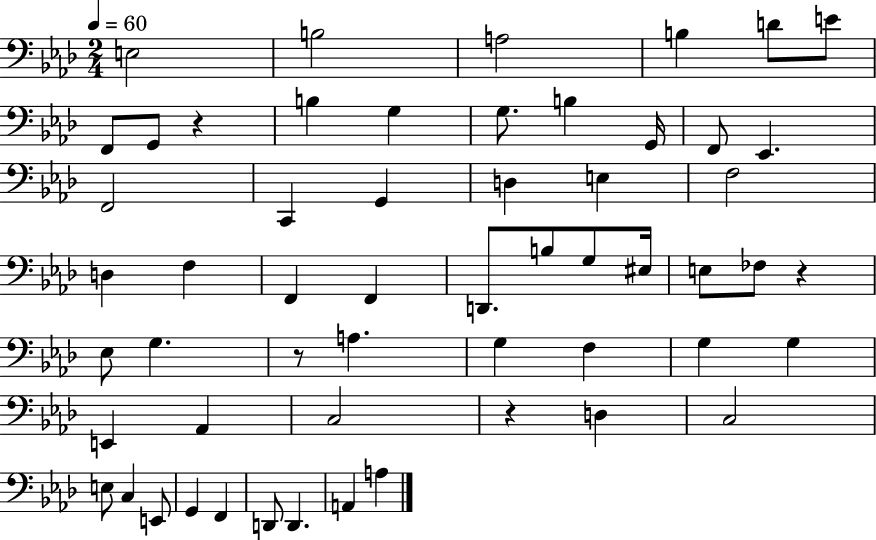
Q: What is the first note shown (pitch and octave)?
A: E3